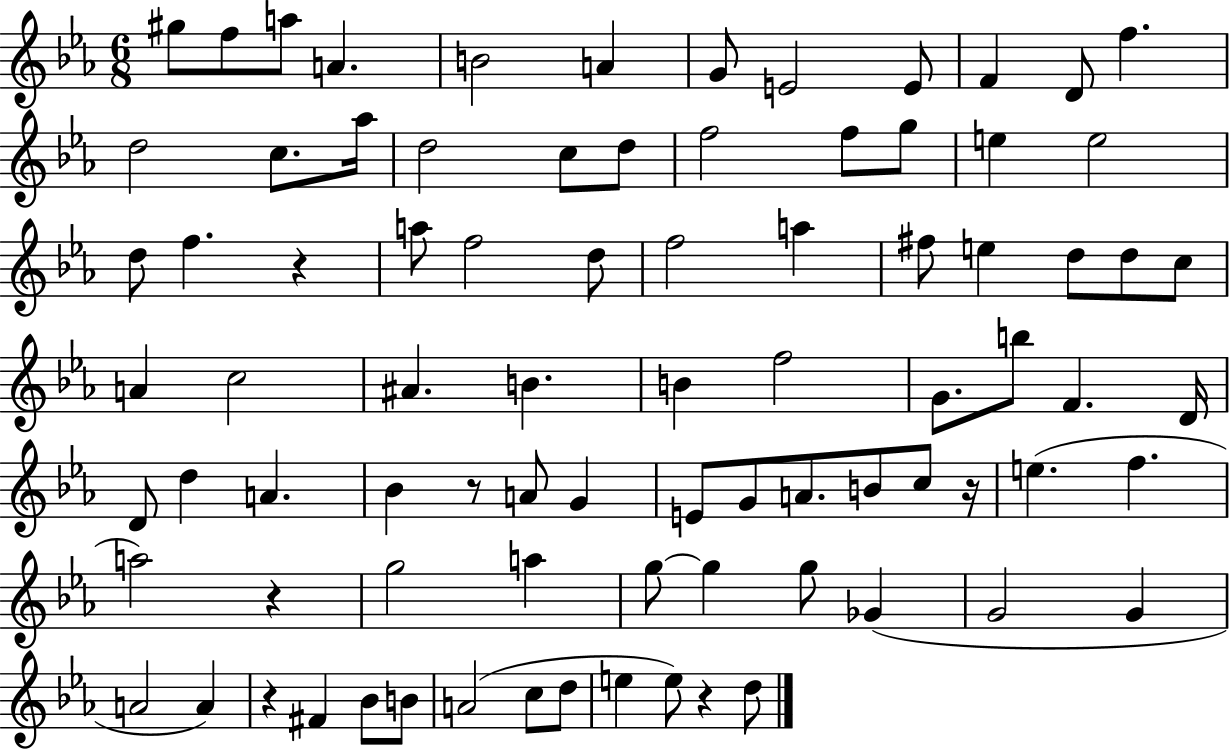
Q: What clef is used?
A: treble